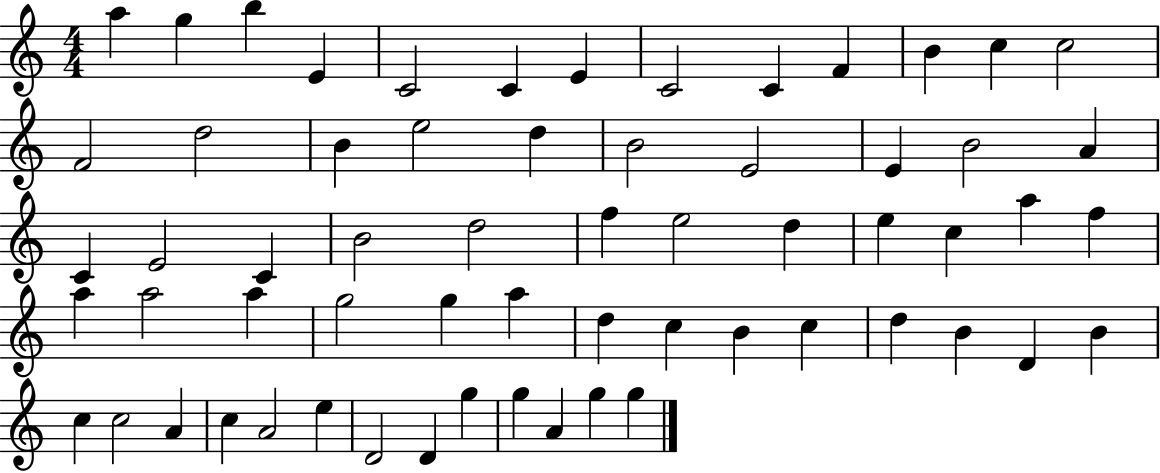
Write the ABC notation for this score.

X:1
T:
M:4/4
L:1/8
K:C
a2 g2 b2 E2 | C4 C2 E2 | C4 C2 F2 | B2 c2 c4 |
F4 d4 | B2 e4 d2 | B4 E4 | E2 B4 A2 |
C2 E4 C2 | B4 d4 | f2 e4 d2 | e2 c2 a2 f2 |
a2 a4 a2 | g4 g2 a2 | d2 c2 B2 c2 | d2 B2 D2 B2 |
c2 c4 A2 | c2 A4 e2 | D4 D2 g2 | g2 A2 g2 g2 |]